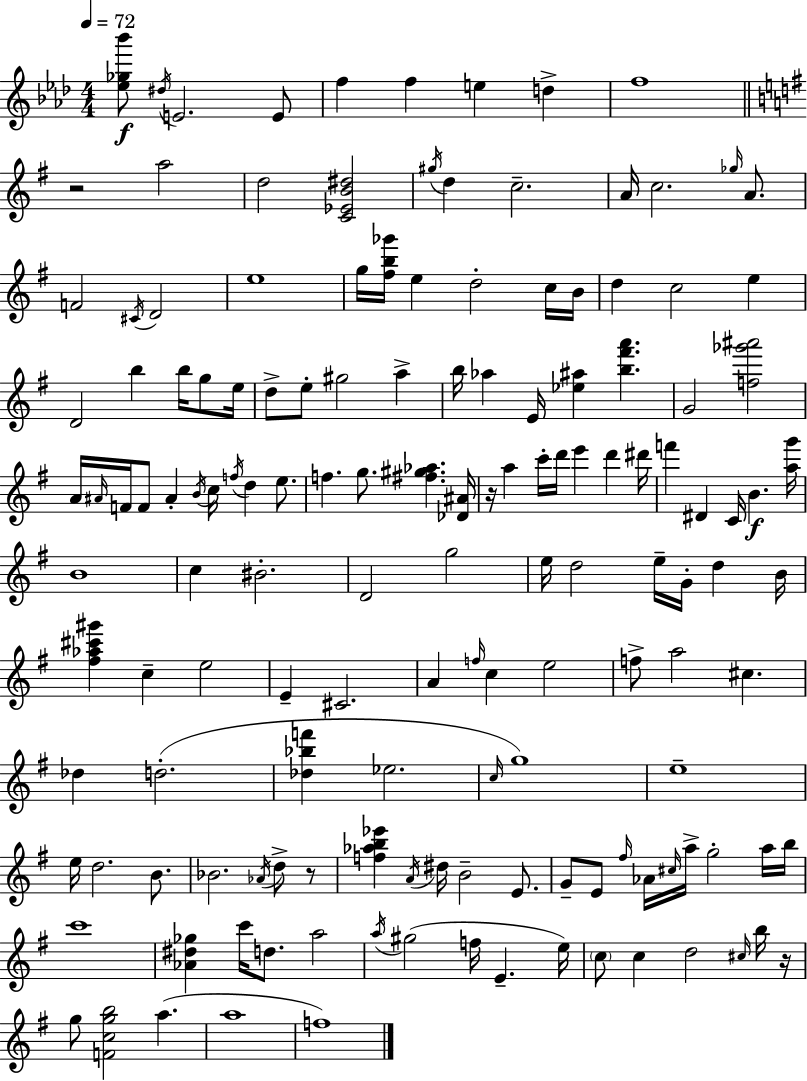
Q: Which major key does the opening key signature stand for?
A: Ab major